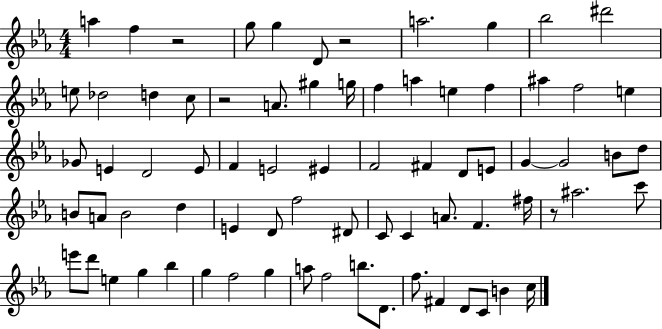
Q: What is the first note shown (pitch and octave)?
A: A5